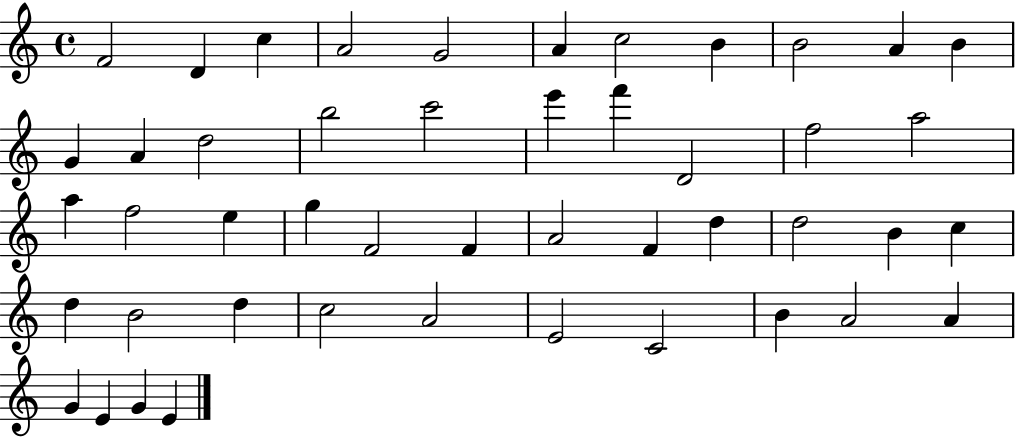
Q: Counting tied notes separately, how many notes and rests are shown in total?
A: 47